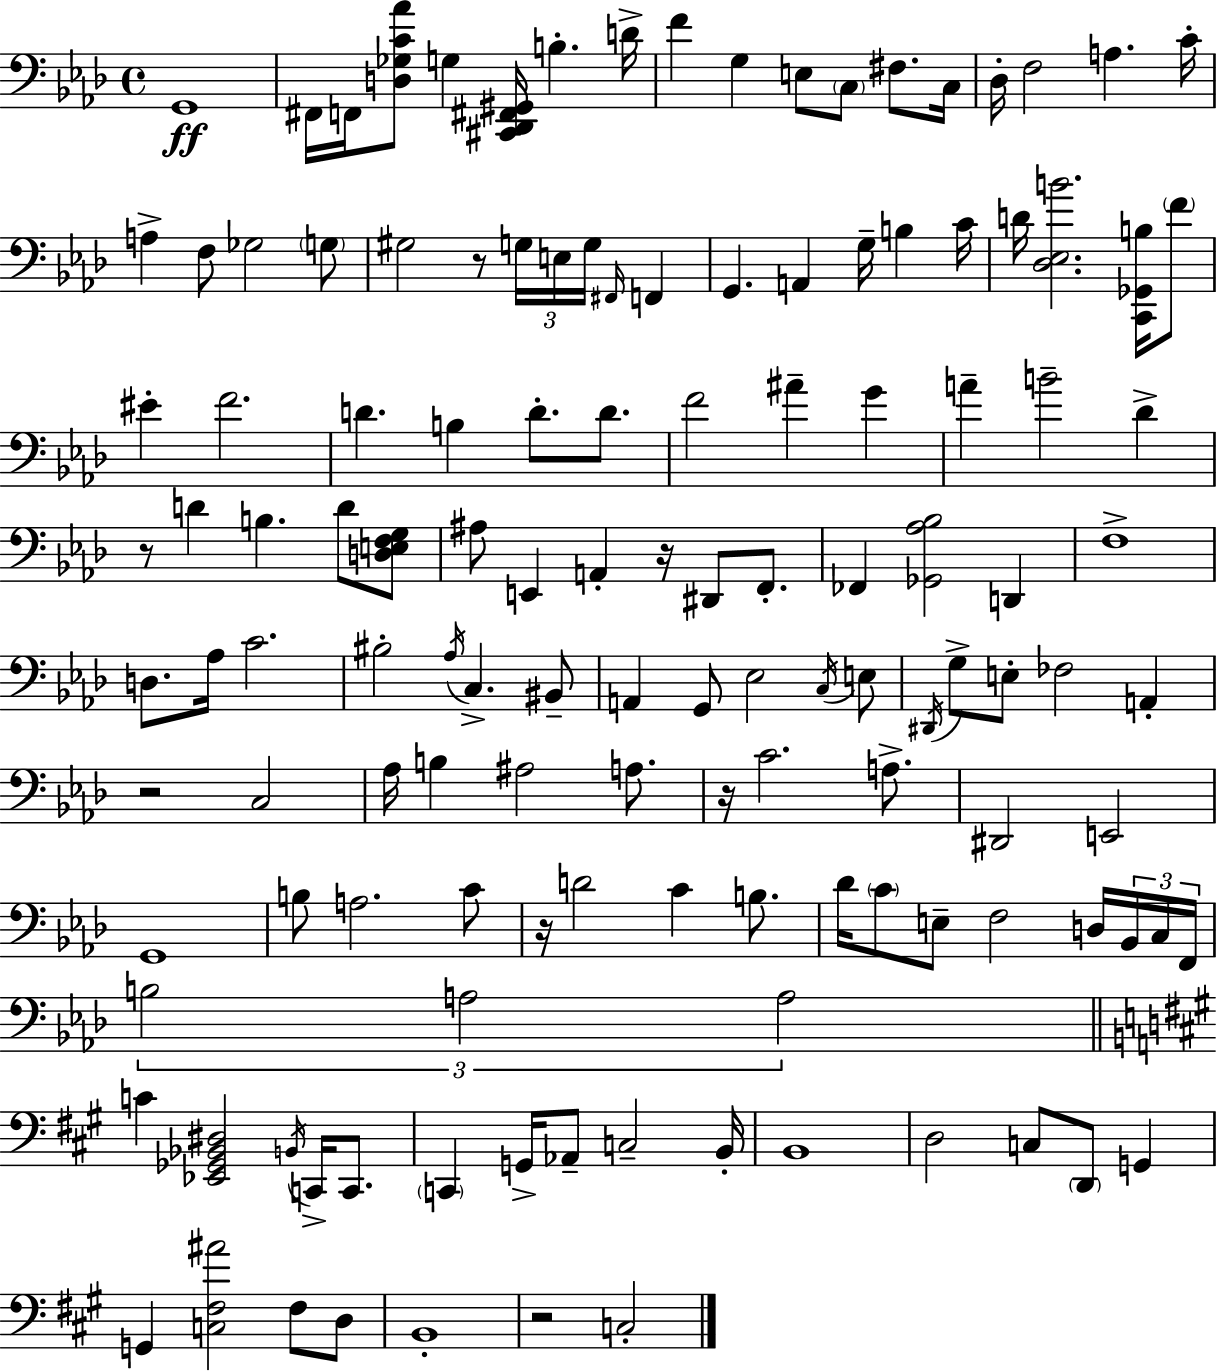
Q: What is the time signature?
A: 4/4